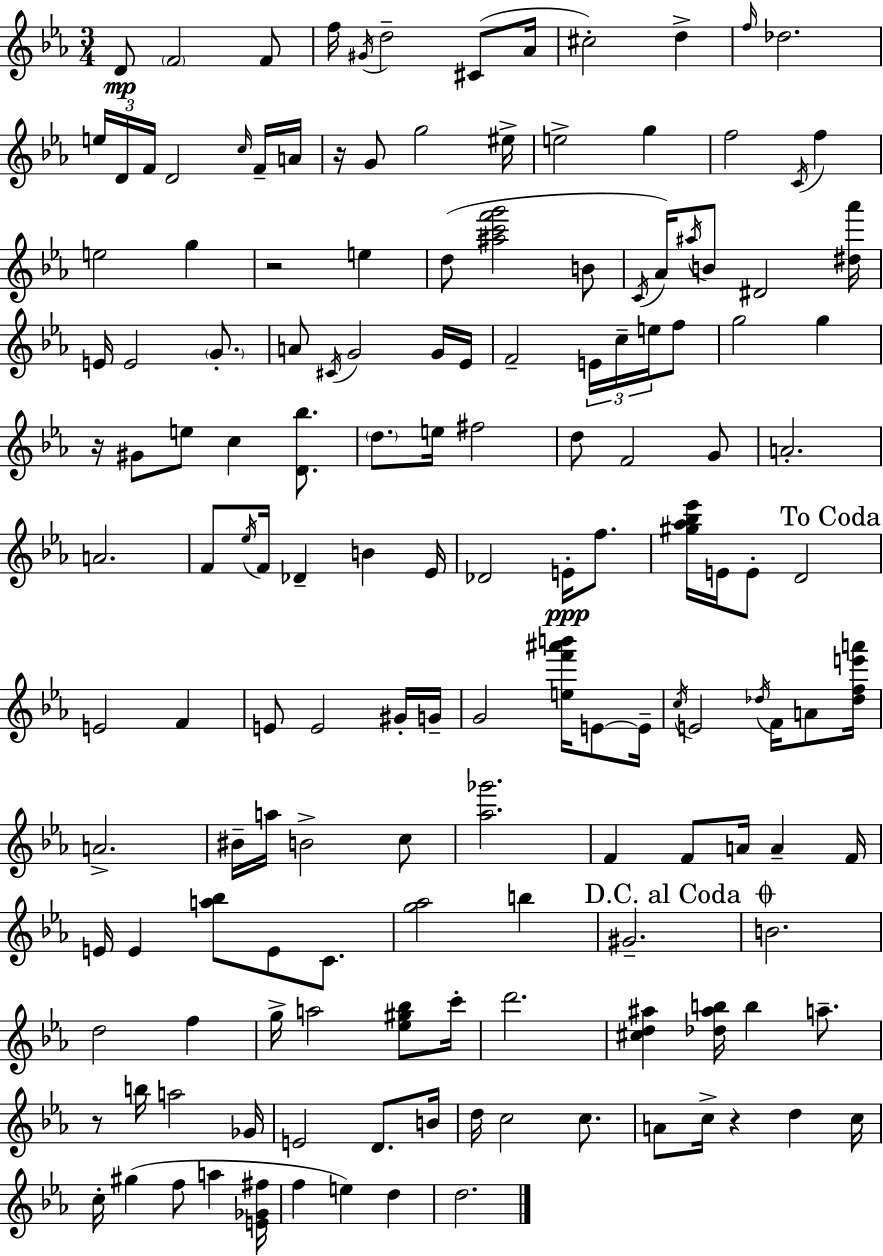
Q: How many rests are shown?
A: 5